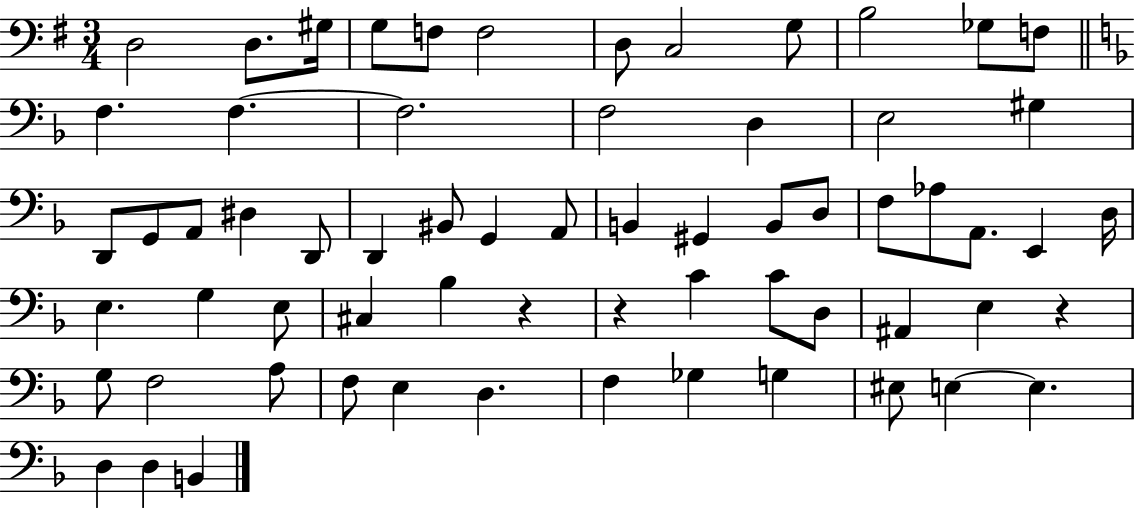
X:1
T:
M:3/4
L:1/8
K:G clef=bass
D,4 D,3/2 ^G,/2 | G, =F, =F,4 | D, C,4 G, | B,4 _G, =F, ||
K:Dm clef=bass
F,3 F,3- | F,6 | F,4 D,2 | E,4 ^G,2 |
D,, G,, A,, ^D,2 =D,, | D,,2 ^B,, G,,2 A,, | =B,,2 ^G,,2 =B,, D, | F, _A, =A,,3/2 E,,2 D,/2 |
E,3 G,2 E, | ^C,2 B,2 z2 | z2 C2 C D, | ^A,,2 E,2 z2 |
G, F,4 A, | F, E,2 D,3 | F,2 _G,2 =G,2 | ^E, =E,2- =E,3 |
D,2 D,2 =B,,2 |]